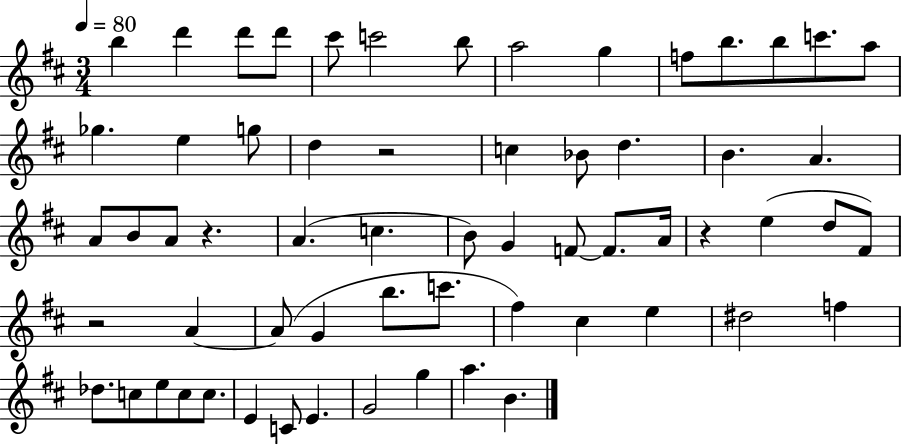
B5/q D6/q D6/e D6/e C#6/e C6/h B5/e A5/h G5/q F5/e B5/e. B5/e C6/e. A5/e Gb5/q. E5/q G5/e D5/q R/h C5/q Bb4/e D5/q. B4/q. A4/q. A4/e B4/e A4/e R/q. A4/q. C5/q. B4/e G4/q F4/e F4/e. A4/s R/q E5/q D5/e F#4/e R/h A4/q A4/e G4/q B5/e. C6/e. F#5/q C#5/q E5/q D#5/h F5/q Db5/e. C5/e E5/e C5/e C5/e. E4/q C4/e E4/q. G4/h G5/q A5/q. B4/q.